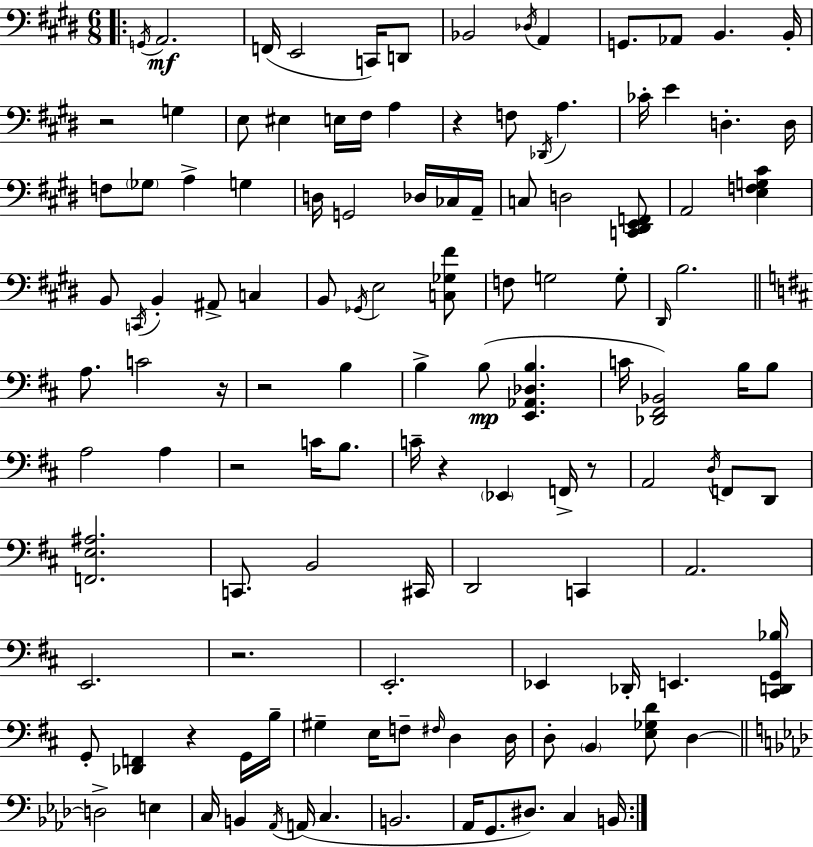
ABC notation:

X:1
T:
M:6/8
L:1/8
K:E clef=bass
|: {/=G,,/2} !mf!A,,6 | (=F,,/2 E,,4 =C,,/2) =D,, | _B,,4 {/_D,/2} A,,2 | =G,,3/2 _A,, B,,3 .B,,/2 |
z4 =G,2 | E, ^E,2 =E,/2 F,/2 A,2 | z2 =F, {/_D,,/2} A,3 | ._C/2 E2 .=D,3 =D,/2 |
=F, _G, !accent!A,2 =G,2 | =D,/2 =G,,4 _D,/2 _C,/2 !tenuto!A,,/2 | =C, =D,4 [=C,,^D,,E,,=F,,] | A,,4 [E,=F,=G,C]2 |
B,, {/=C,,/2} .B,,2 !accent!^A,, =C,2 | B,, {/_G,,/2} E,4 [=C,_G,F] | =F, =G,4 .=G, | {D,,/2} B,6 ||
K:D clef=bass
A,3/2 =C4 z/2 | z4 B,2 | !accent!B,2 (!mp!B, [E,,_A,,_D,B,]3 | =C/2 [_D,,F,,_B,,]4) =B,/2 =B, |
A,4 A,2 | z4 =C/2 B,3/2 | !tenuto!=C/2 z2 _E,,2 !accent!=F,,/2 z | A,,4 {/D,/2} =F,, D,, |
[=F,,E,^A,]6 | =C,,3/2 B,,4 ^C,,/2 | D,,4 =C,,2 | A,,6 |
E,,6 | z6 | .E,,6 | _E,,2 ._D,,/2 =E,,3 [C,,=D,,G,,_B,]/2 |
.G,, [_D,,=F,,]2 z2 G,,/2 !tenuto!B,/2 | !tenuto!^G,2 E,/2 !tenuto!=F, {^F,/2} D,2 D,/2 | .D, B,,2 [E,_G,D] D,2- ||
K:Ab clef=bass
!accent!=D,4 =E,2 | C,/2 =B,,2 {/A,,/2} (=A,,/2 C,3 | =B,,6 | A,,/2 G,,3/2 ^D,3/2) C,2 =B,,/2 :|